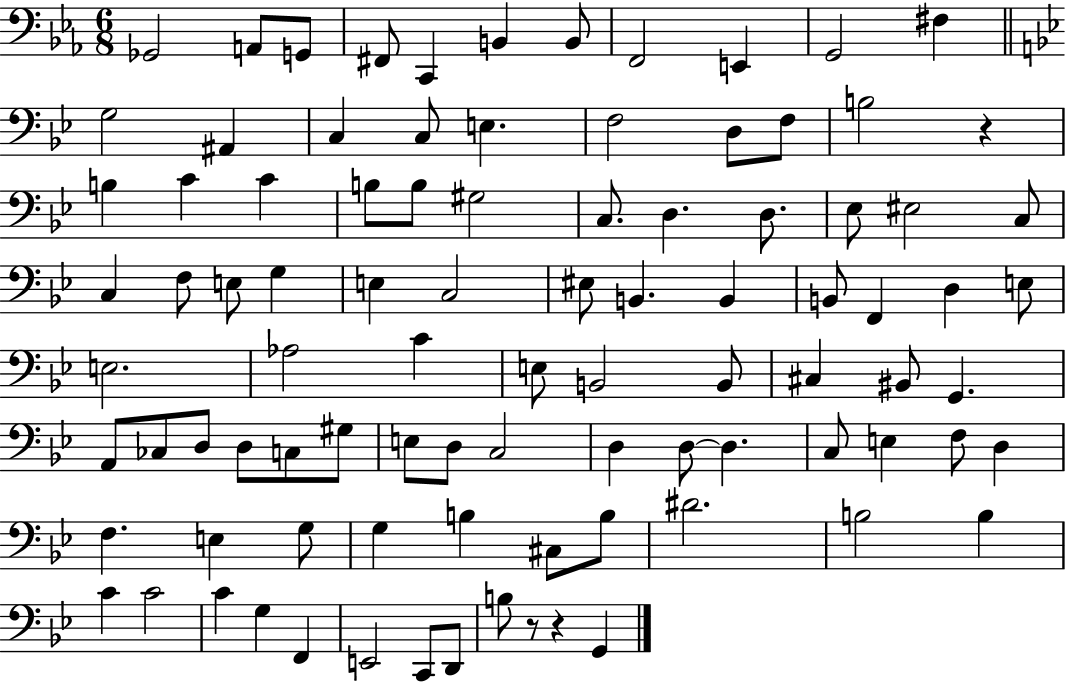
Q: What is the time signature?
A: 6/8